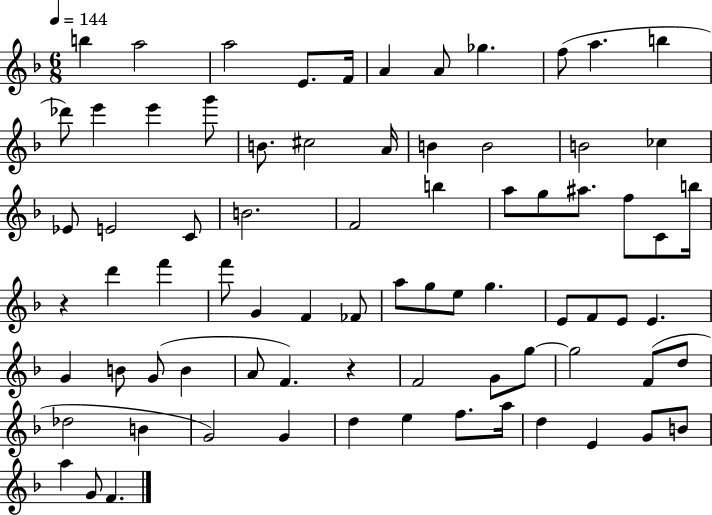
{
  \clef treble
  \numericTimeSignature
  \time 6/8
  \key f \major
  \tempo 4 = 144
  b''4 a''2 | a''2 e'8. f'16 | a'4 a'8 ges''4. | f''8( a''4. b''4 | \break des'''8) e'''4 e'''4 g'''8 | b'8. cis''2 a'16 | b'4 b'2 | b'2 ces''4 | \break ees'8 e'2 c'8 | b'2. | f'2 b''4 | a''8 g''8 ais''8. f''8 c'8 b''16 | \break r4 d'''4 f'''4 | f'''8 g'4 f'4 fes'8 | a''8 g''8 e''8 g''4. | e'8 f'8 e'8 e'4. | \break g'4 b'8 g'8( b'4 | a'8 f'4.) r4 | f'2 g'8 g''8~ | g''2 f'8( d''8 | \break des''2 b'4 | g'2) g'4 | d''4 e''4 f''8. a''16 | d''4 e'4 g'8 b'8 | \break a''4 g'8 f'4. | \bar "|."
}